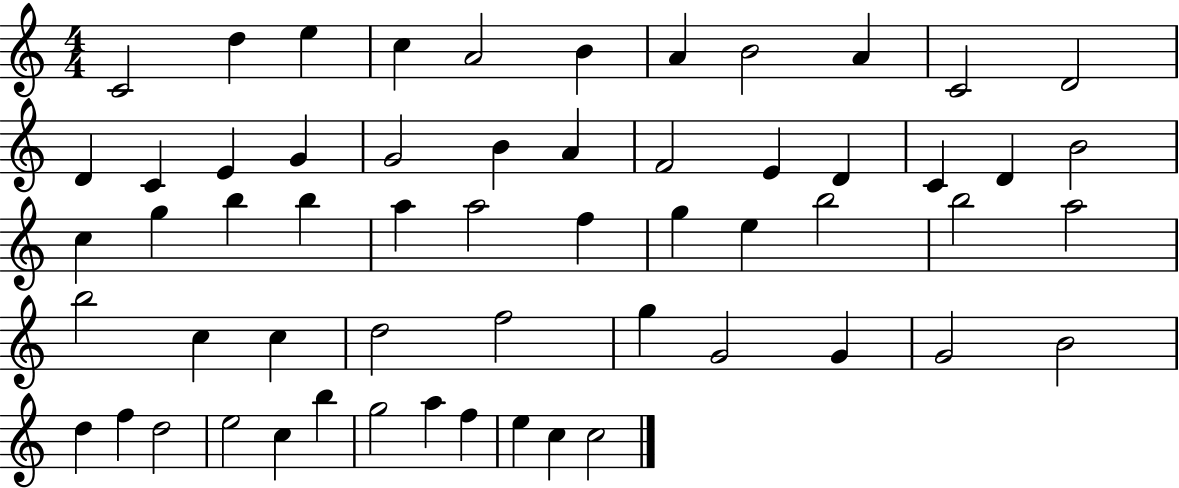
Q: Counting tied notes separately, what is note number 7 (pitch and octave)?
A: A4